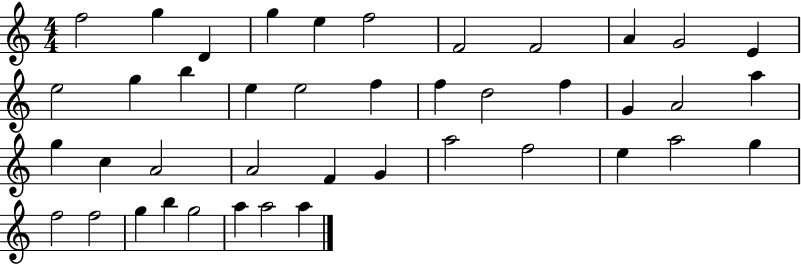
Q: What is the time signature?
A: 4/4